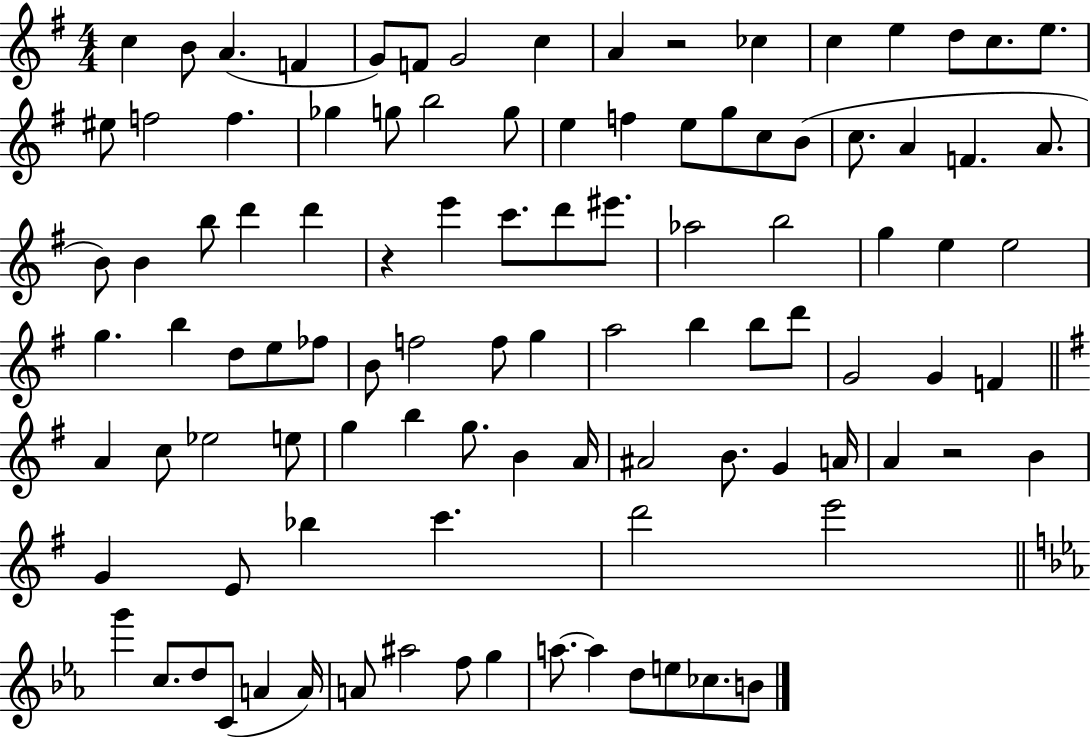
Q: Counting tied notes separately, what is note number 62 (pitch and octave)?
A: F4